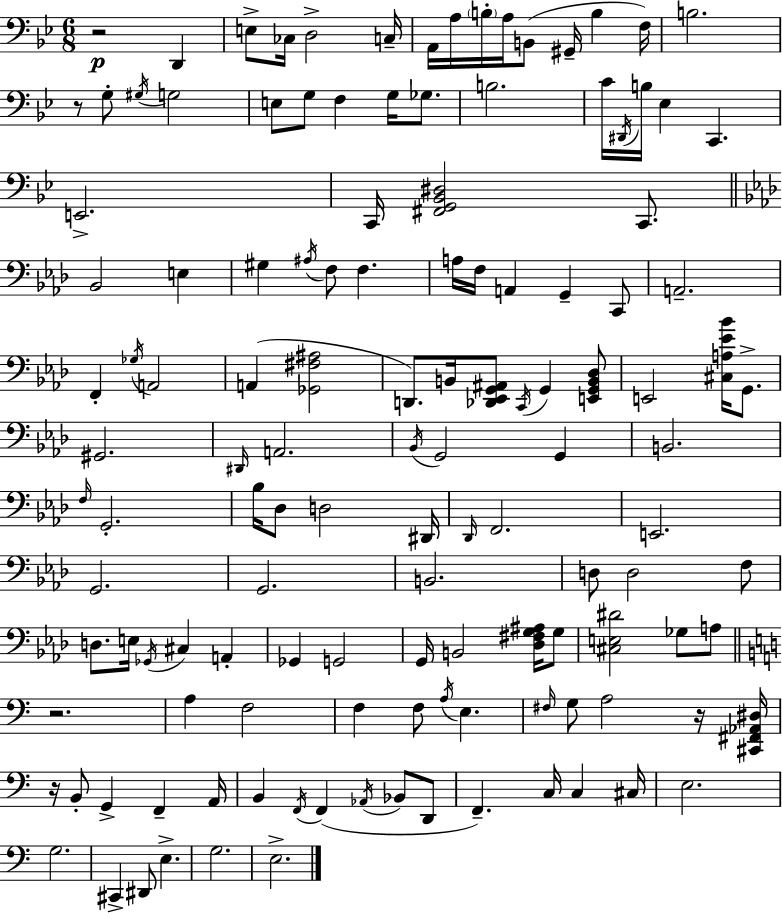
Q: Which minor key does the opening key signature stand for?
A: G minor